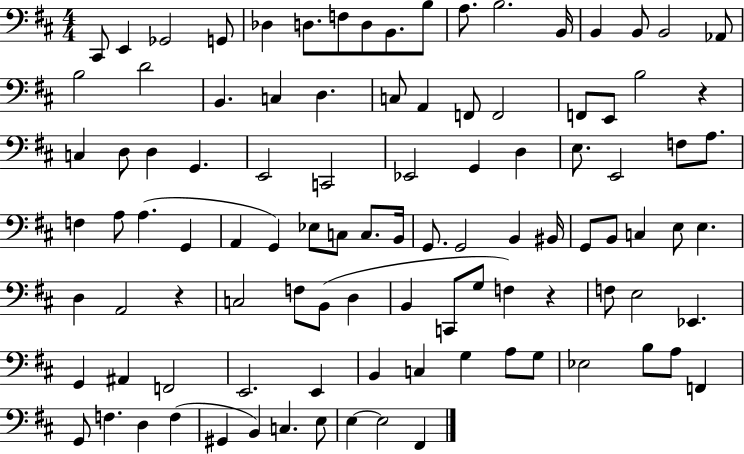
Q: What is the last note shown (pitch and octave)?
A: F#2